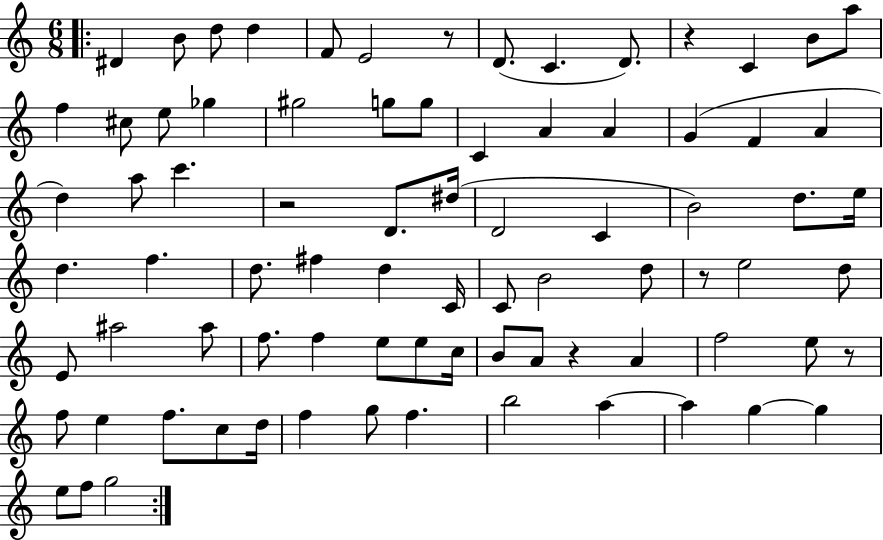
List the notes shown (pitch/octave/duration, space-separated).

D#4/q B4/e D5/e D5/q F4/e E4/h R/e D4/e. C4/q. D4/e. R/q C4/q B4/e A5/e F5/q C#5/e E5/e Gb5/q G#5/h G5/e G5/e C4/q A4/q A4/q G4/q F4/q A4/q D5/q A5/e C6/q. R/h D4/e. D#5/s D4/h C4/q B4/h D5/e. E5/s D5/q. F5/q. D5/e. F#5/q D5/q C4/s C4/e B4/h D5/e R/e E5/h D5/e E4/e A#5/h A#5/e F5/e. F5/q E5/e E5/e C5/s B4/e A4/e R/q A4/q F5/h E5/e R/e F5/e E5/q F5/e. C5/e D5/s F5/q G5/e F5/q. B5/h A5/q A5/q G5/q G5/q E5/e F5/e G5/h